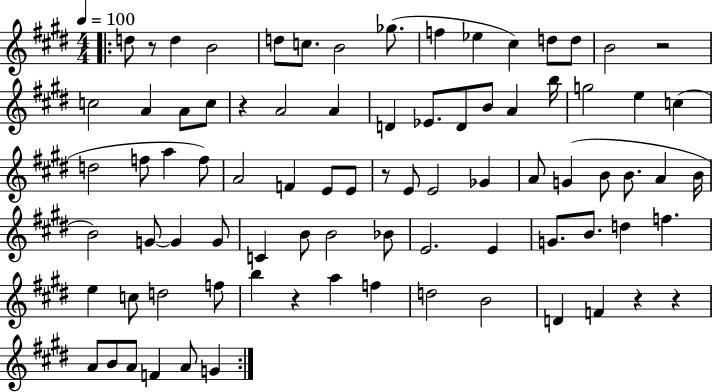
{
  \clef treble
  \numericTimeSignature
  \time 4/4
  \key e \major
  \tempo 4 = 100
  \repeat volta 2 { \bar ".|:" d''8 r8 d''4 b'2 | d''8 c''8. b'2 ges''8.( | f''4 ees''4 cis''4) d''8 d''8 | b'2 r2 | \break c''2 a'4 a'8 c''8 | r4 a'2 a'4 | d'4 ees'8. d'8 b'8 a'4 b''16 | g''2 e''4 c''4( | \break d''2 f''8 a''4 f''8) | a'2 f'4 e'8 e'8 | r8 e'8 e'2 ges'4 | a'8 g'4( b'8 b'8. a'4 b'16 | \break b'2) g'8~ g'4 g'8 | c'4 b'8 b'2 bes'8 | e'2. e'4 | g'8. b'8. d''4 f''4. | \break e''4 c''8 d''2 f''8 | b''4 r4 a''4 f''4 | d''2 b'2 | d'4 f'4 r4 r4 | \break a'8 b'8 a'8 f'4 a'8 g'4 | }
}